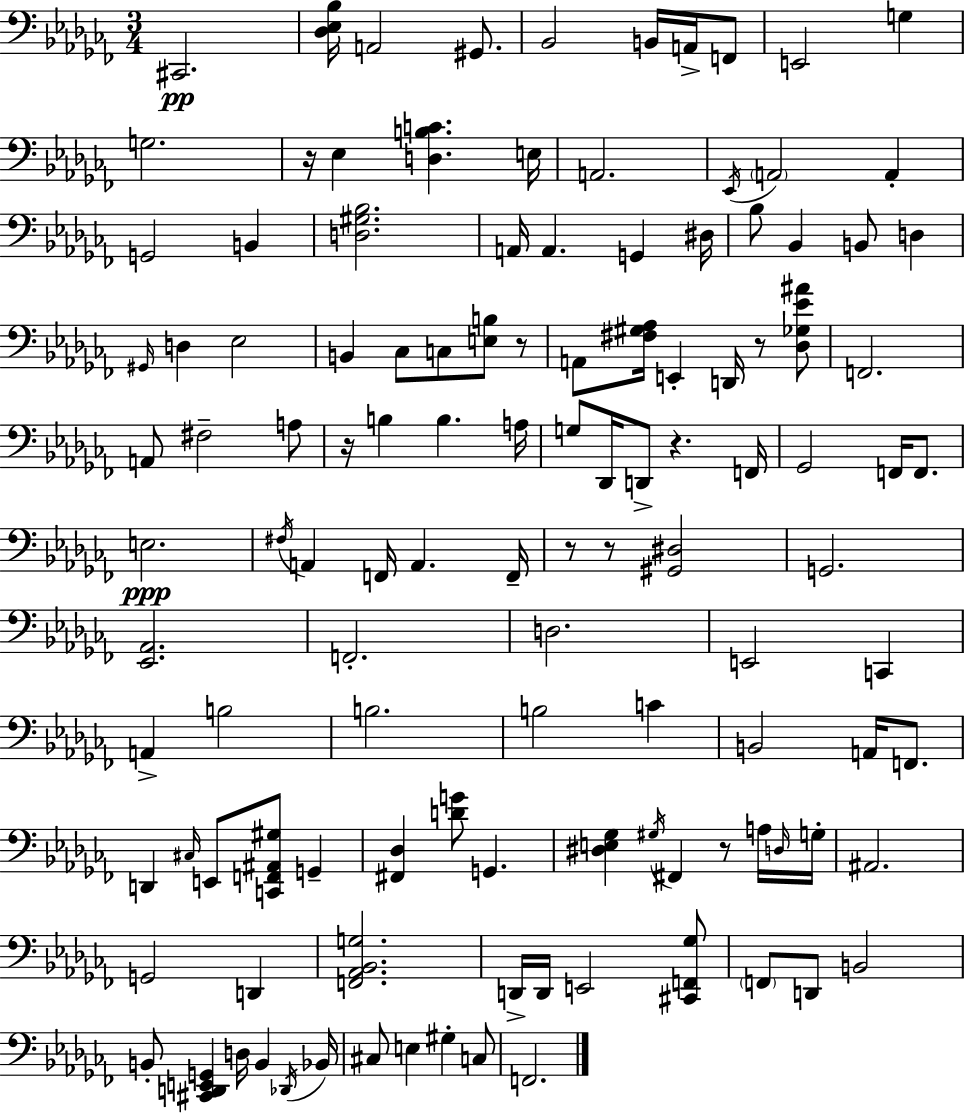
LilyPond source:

{
  \clef bass
  \numericTimeSignature
  \time 3/4
  \key aes \minor
  cis,2.\pp | <des ees bes>16 a,2 gis,8. | bes,2 b,16 a,16-> f,8 | e,2 g4 | \break g2. | r16 ees4 <d b c'>4. e16 | a,2. | \acciaccatura { ees,16 } \parenthesize a,2 a,4-. | \break g,2 b,4 | <d gis bes>2. | a,16 a,4. g,4 dis16 | bes8 bes,4 b,8 d4 | \break \grace { gis,16 } d4 ees2 | b,4 ces8 c8 <e b>8 r8 | a,8 <fis gis aes>16 e,4-. d,16 r8 <des ges ees' ais'>8 | f,2. | \break a,8 fis2-- a8 | r16 b4 b4. a16 | g8 des,16 d,8-> r4. f,16 | ges,2 f,16 f,8. | \break e2.\ppp | \acciaccatura { fis16 } a,4 f,16 a,4. f,16-- | r8 r8 <gis, dis>2 | g,2. | \break <ees, aes,>2. | f,2.-. | d2. | e,2 c,4 | \break a,4-> b2 | b2. | b2 c'4 | b,2 a,16 f,8. | \break d,4 \grace { cis16 } e,8 <c, f, ais, gis>8 g,4-- | <fis, des>4 <d' g'>8 g,4. | <dis e ges>4 \acciaccatura { gis16 } fis,4 r8 a16 \grace { d16 } g16-. | ais,2. | \break g,2 d,4 | <f, aes, bes, g>2. | d,16-> d,16 e,2 <cis, f, ges>8 | \parenthesize f,8 d,8 b,2 | \break b,8-. <cis, d, e, g,>4 d16 b,4 \acciaccatura { des,16 } bes,16 | cis8 e4 gis4-. c8 | f,2. | \bar "|."
}